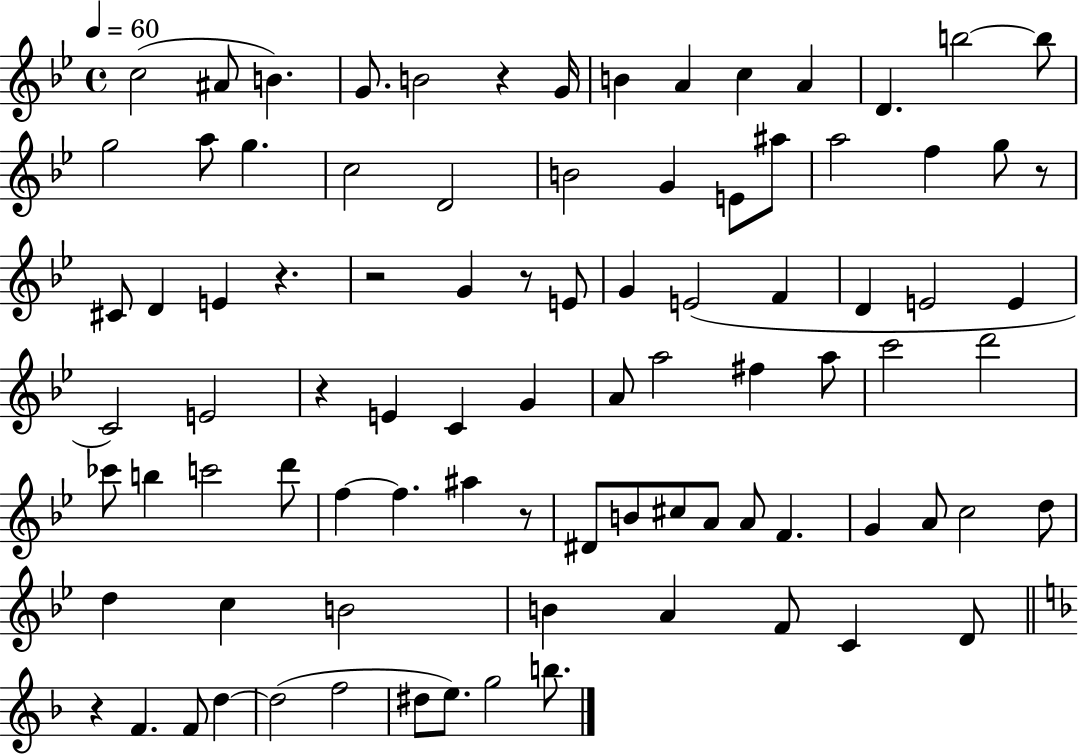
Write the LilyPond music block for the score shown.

{
  \clef treble
  \time 4/4
  \defaultTimeSignature
  \key bes \major
  \tempo 4 = 60
  c''2( ais'8 b'4.) | g'8. b'2 r4 g'16 | b'4 a'4 c''4 a'4 | d'4. b''2~ b''8 | \break g''2 a''8 g''4. | c''2 d'2 | b'2 g'4 e'8 ais''8 | a''2 f''4 g''8 r8 | \break cis'8 d'4 e'4 r4. | r2 g'4 r8 e'8 | g'4 e'2( f'4 | d'4 e'2 e'4 | \break c'2) e'2 | r4 e'4 c'4 g'4 | a'8 a''2 fis''4 a''8 | c'''2 d'''2 | \break ces'''8 b''4 c'''2 d'''8 | f''4~ f''4. ais''4 r8 | dis'8 b'8 cis''8 a'8 a'8 f'4. | g'4 a'8 c''2 d''8 | \break d''4 c''4 b'2 | b'4 a'4 f'8 c'4 d'8 | \bar "||" \break \key f \major r4 f'4. f'8 d''4~ | d''2( f''2 | dis''8 e''8.) g''2 b''8. | \bar "|."
}